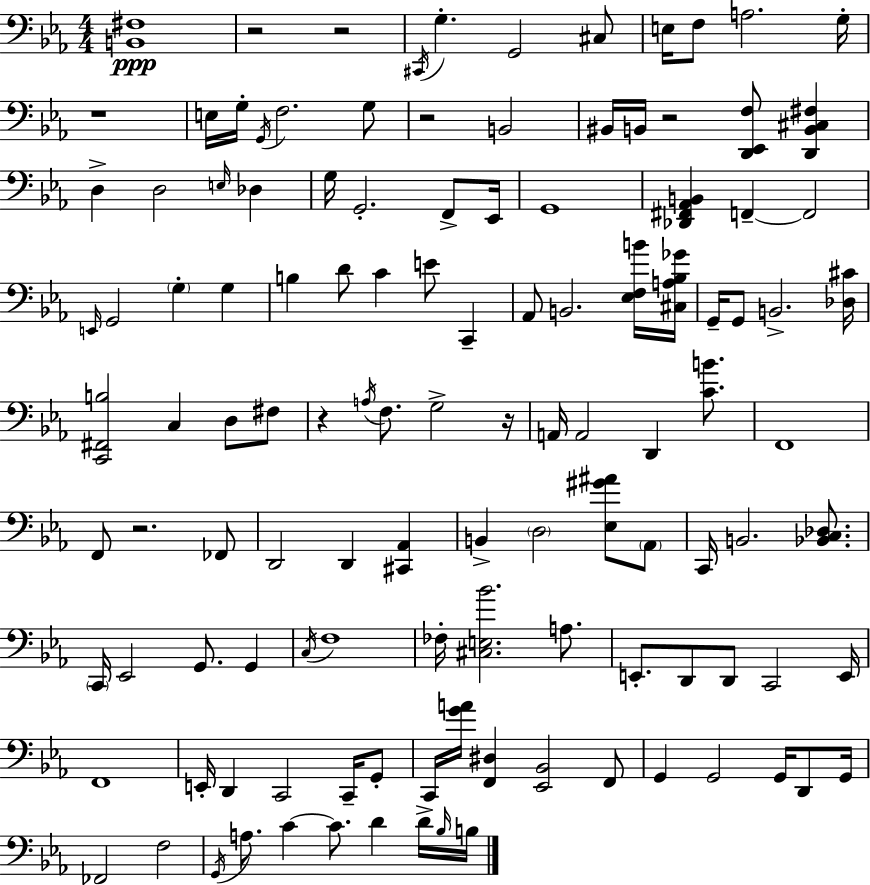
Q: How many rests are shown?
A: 8